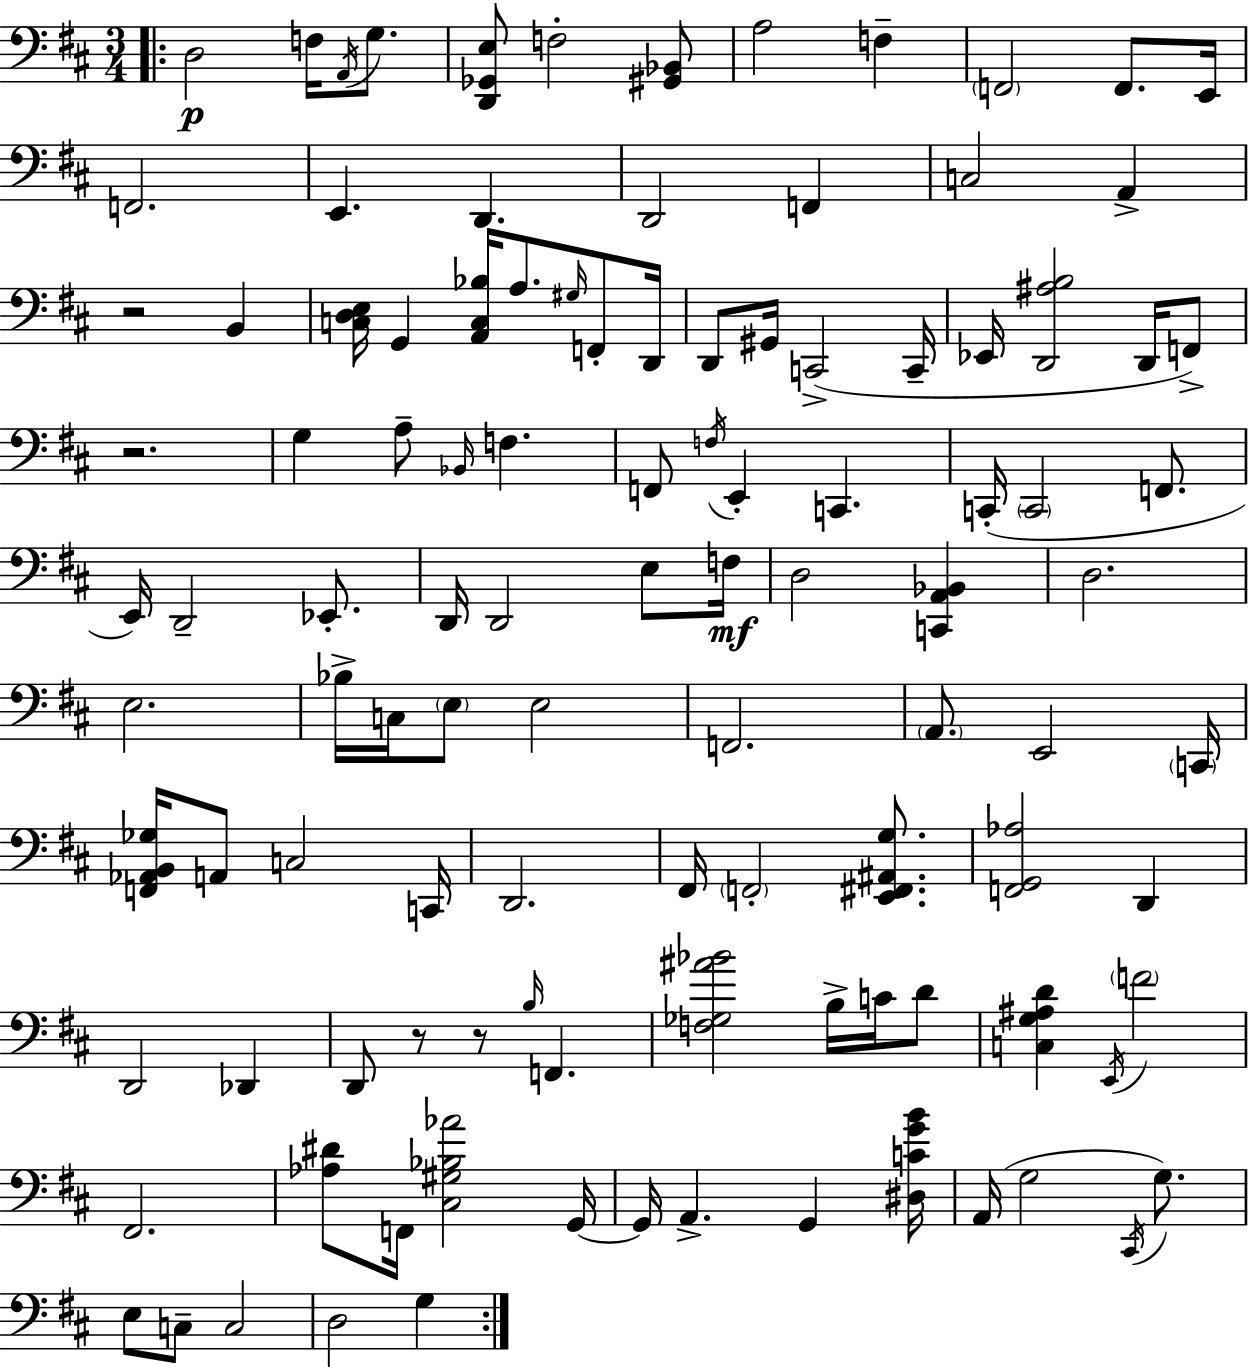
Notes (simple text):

D3/h F3/s {A2/s} G3/e. [D2,Gb2,E3]/e F3/h [G#2,Bb2]/e A3/h F3/q F2/h F2/e. E2/s F2/h. E2/q. D2/q. D2/h F2/q C3/h A2/q R/h B2/q [C3,D3,E3]/s G2/q [A2,C3,Bb3]/s A3/e. {G#3/s} F2/e D2/s D2/e G#2/s C2/h C2/s Eb2/s [D2,A#3,B3]/h D2/s F2/e R/h. G3/q A3/e {Bb2/s} F3/q. F2/e {F3/s} E2/q C2/q. C2/s C2/h F2/e. E2/s D2/h Eb2/e. D2/s D2/h E3/e F3/s D3/h [C2,A2,Bb2]/q D3/h. E3/h. Bb3/s C3/s E3/e E3/h F2/h. A2/e. E2/h C2/s [F2,Ab2,B2,Gb3]/s A2/e C3/h C2/s D2/h. F#2/s F2/h [E2,F#2,A#2,G3]/e. [F2,G2,Ab3]/h D2/q D2/h Db2/q D2/e R/e R/e {B3/s} F2/q. [F3,Gb3,A#4,Bb4]/h B3/s C4/s D4/e [C3,G3,A#3,D4]/q {E2/s} F4/h F#2/h. [Ab3,D#4]/e F2/s [C#3,G#3,Bb3,Ab4]/h G2/s G2/s A2/q. G2/q [D#3,C4,G4,B4]/s A2/s G3/h {C#2/s} G3/e. E3/e C3/e C3/h D3/h G3/q